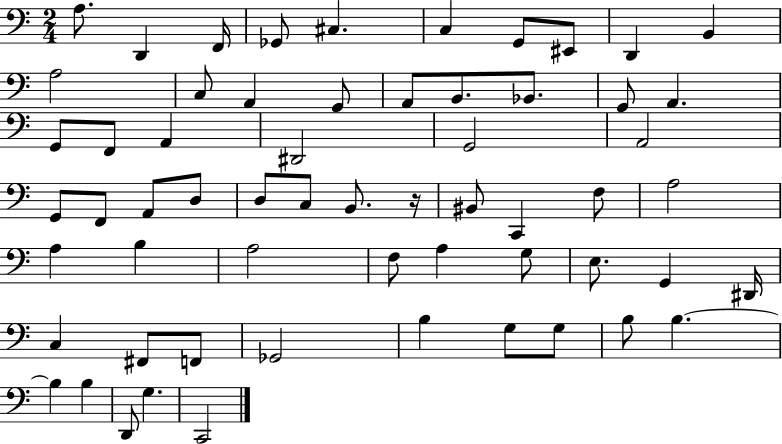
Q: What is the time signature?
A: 2/4